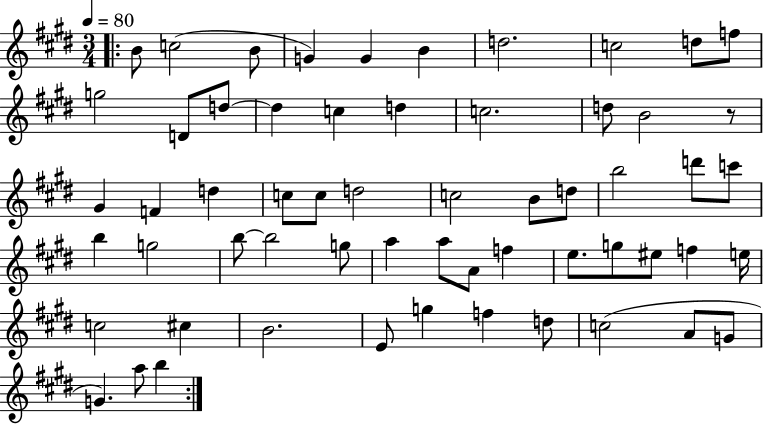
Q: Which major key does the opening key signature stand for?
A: E major